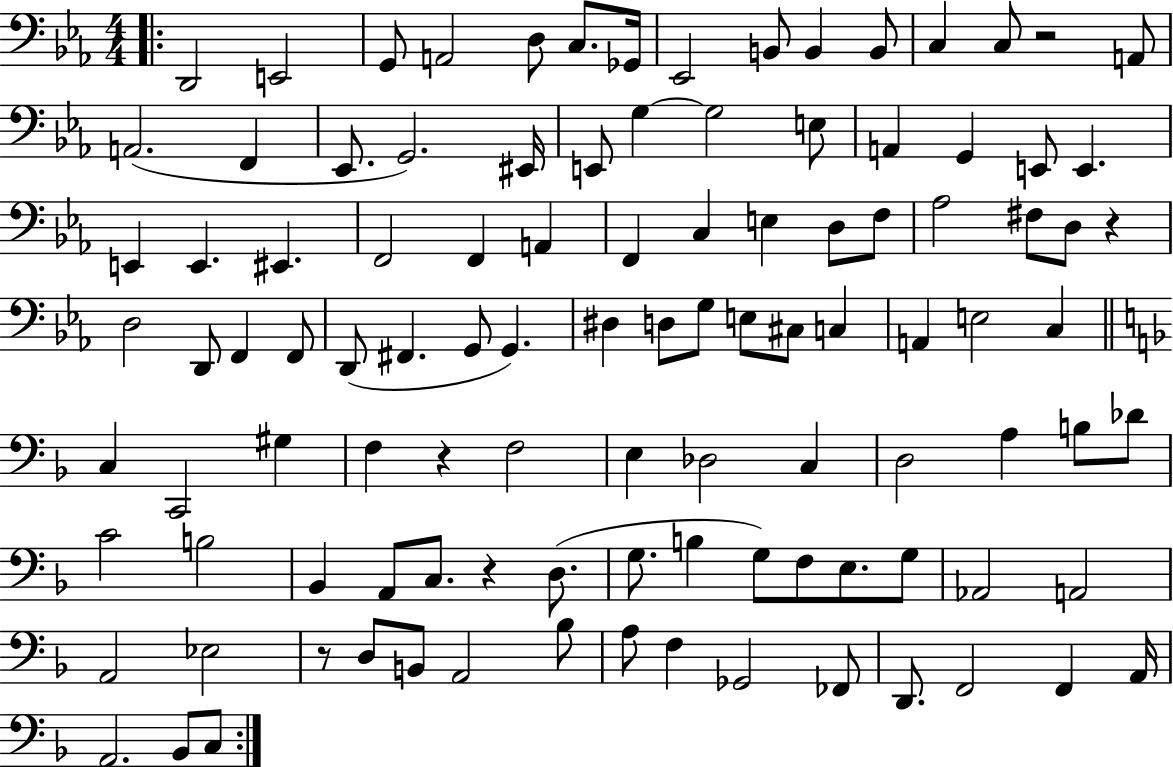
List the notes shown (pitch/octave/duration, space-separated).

D2/h E2/h G2/e A2/h D3/e C3/e. Gb2/s Eb2/h B2/e B2/q B2/e C3/q C3/e R/h A2/e A2/h. F2/q Eb2/e. G2/h. E#2/s E2/e G3/q G3/h E3/e A2/q G2/q E2/e E2/q. E2/q E2/q. E#2/q. F2/h F2/q A2/q F2/q C3/q E3/q D3/e F3/e Ab3/h F#3/e D3/e R/q D3/h D2/e F2/q F2/e D2/e F#2/q. G2/e G2/q. D#3/q D3/e G3/e E3/e C#3/e C3/q A2/q E3/h C3/q C3/q C2/h G#3/q F3/q R/q F3/h E3/q Db3/h C3/q D3/h A3/q B3/e Db4/e C4/h B3/h Bb2/q A2/e C3/e. R/q D3/e. G3/e. B3/q G3/e F3/e E3/e. G3/e Ab2/h A2/h A2/h Eb3/h R/e D3/e B2/e A2/h Bb3/e A3/e F3/q Gb2/h Fb2/e D2/e. F2/h F2/q A2/s A2/h. Bb2/e C3/e